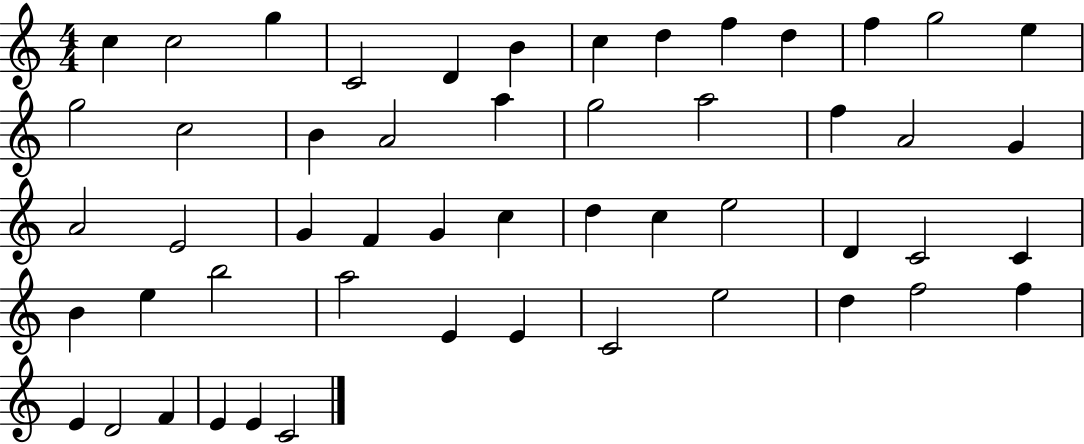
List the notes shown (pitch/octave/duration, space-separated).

C5/q C5/h G5/q C4/h D4/q B4/q C5/q D5/q F5/q D5/q F5/q G5/h E5/q G5/h C5/h B4/q A4/h A5/q G5/h A5/h F5/q A4/h G4/q A4/h E4/h G4/q F4/q G4/q C5/q D5/q C5/q E5/h D4/q C4/h C4/q B4/q E5/q B5/h A5/h E4/q E4/q C4/h E5/h D5/q F5/h F5/q E4/q D4/h F4/q E4/q E4/q C4/h